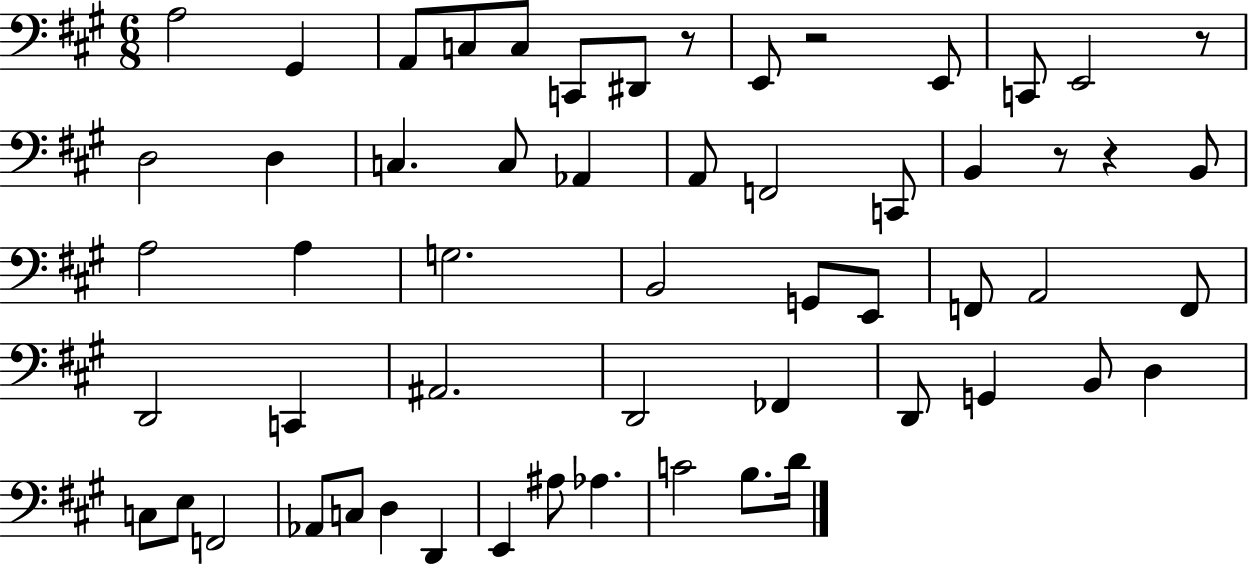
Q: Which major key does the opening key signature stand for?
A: A major